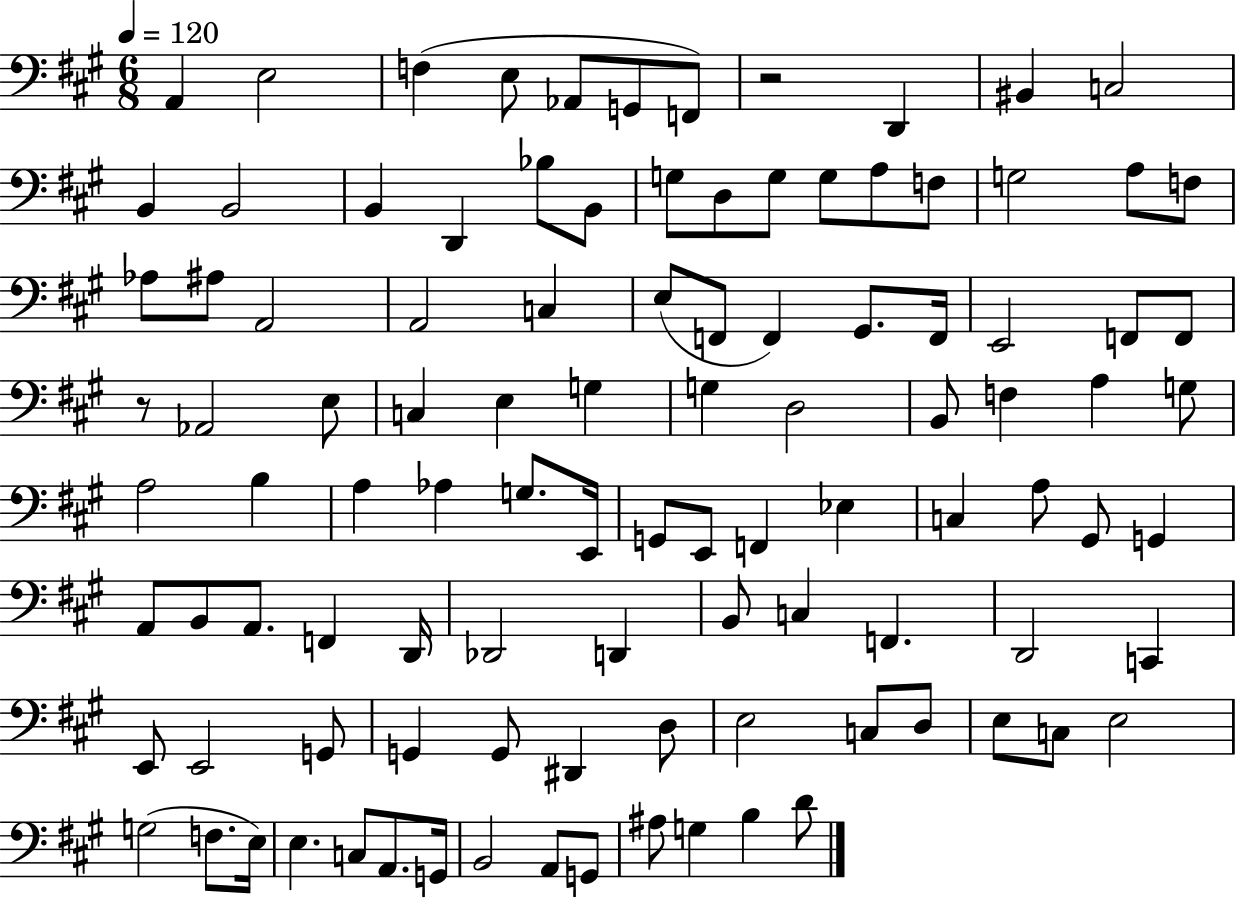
A2/q E3/h F3/q E3/e Ab2/e G2/e F2/e R/h D2/q B#2/q C3/h B2/q B2/h B2/q D2/q Bb3/e B2/e G3/e D3/e G3/e G3/e A3/e F3/e G3/h A3/e F3/e Ab3/e A#3/e A2/h A2/h C3/q E3/e F2/e F2/q G#2/e. F2/s E2/h F2/e F2/e R/e Ab2/h E3/e C3/q E3/q G3/q G3/q D3/h B2/e F3/q A3/q G3/e A3/h B3/q A3/q Ab3/q G3/e. E2/s G2/e E2/e F2/q Eb3/q C3/q A3/e G#2/e G2/q A2/e B2/e A2/e. F2/q D2/s Db2/h D2/q B2/e C3/q F2/q. D2/h C2/q E2/e E2/h G2/e G2/q G2/e D#2/q D3/e E3/h C3/e D3/e E3/e C3/e E3/h G3/h F3/e. E3/s E3/q. C3/e A2/e. G2/s B2/h A2/e G2/e A#3/e G3/q B3/q D4/e